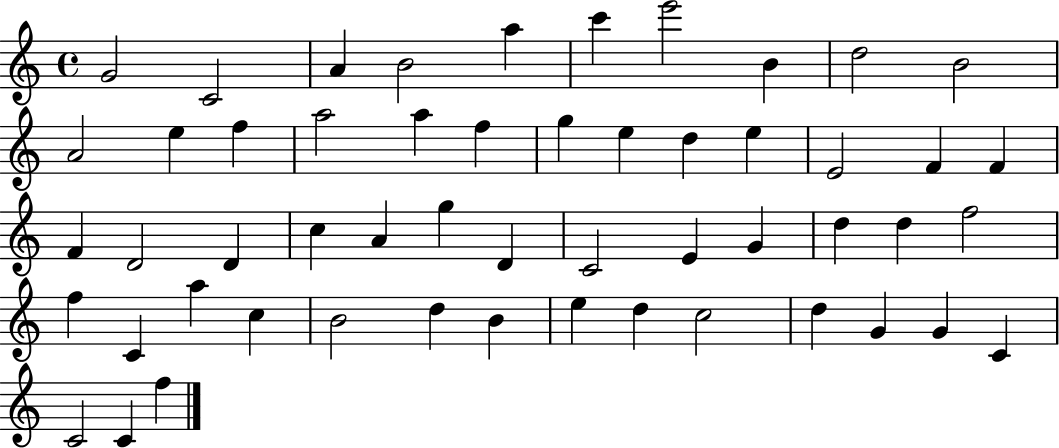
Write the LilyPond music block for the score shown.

{
  \clef treble
  \time 4/4
  \defaultTimeSignature
  \key c \major
  g'2 c'2 | a'4 b'2 a''4 | c'''4 e'''2 b'4 | d''2 b'2 | \break a'2 e''4 f''4 | a''2 a''4 f''4 | g''4 e''4 d''4 e''4 | e'2 f'4 f'4 | \break f'4 d'2 d'4 | c''4 a'4 g''4 d'4 | c'2 e'4 g'4 | d''4 d''4 f''2 | \break f''4 c'4 a''4 c''4 | b'2 d''4 b'4 | e''4 d''4 c''2 | d''4 g'4 g'4 c'4 | \break c'2 c'4 f''4 | \bar "|."
}